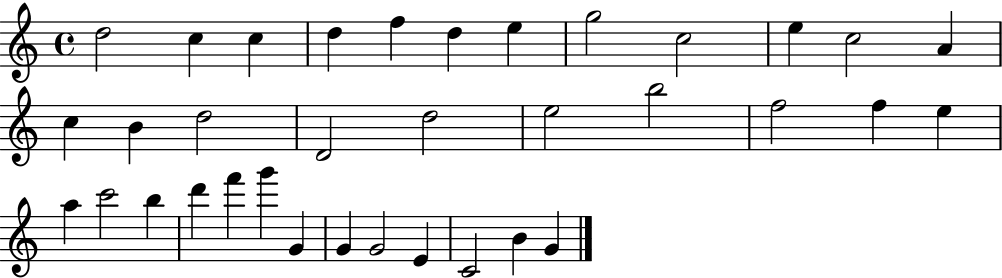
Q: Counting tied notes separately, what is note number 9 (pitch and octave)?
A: C5